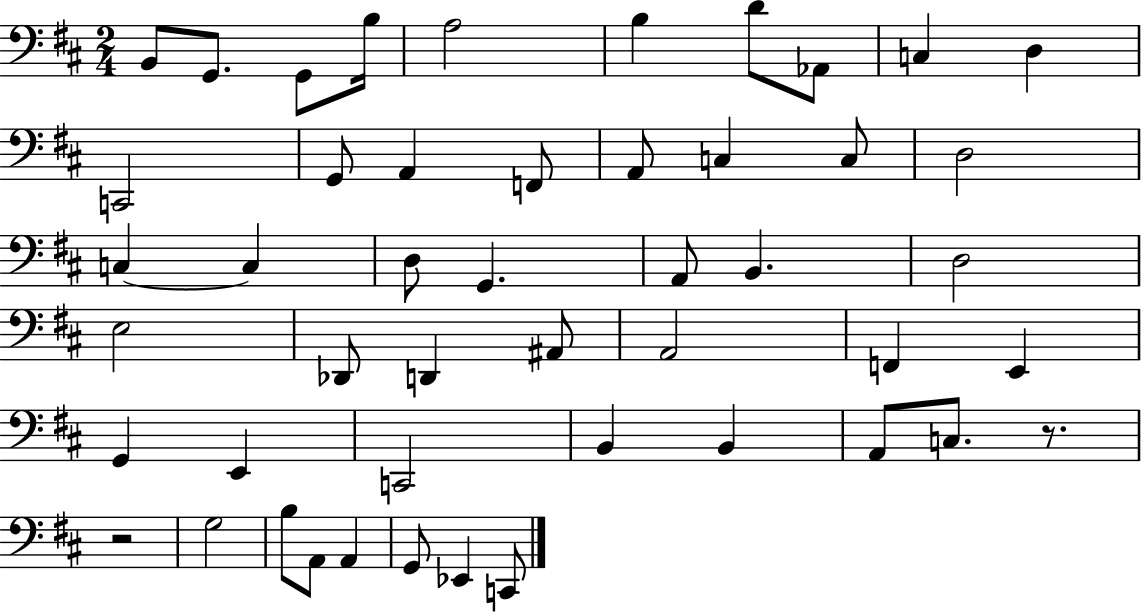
B2/e G2/e. G2/e B3/s A3/h B3/q D4/e Ab2/e C3/q D3/q C2/h G2/e A2/q F2/e A2/e C3/q C3/e D3/h C3/q C3/q D3/e G2/q. A2/e B2/q. D3/h E3/h Db2/e D2/q A#2/e A2/h F2/q E2/q G2/q E2/q C2/h B2/q B2/q A2/e C3/e. R/e. R/h G3/h B3/e A2/e A2/q G2/e Eb2/q C2/e